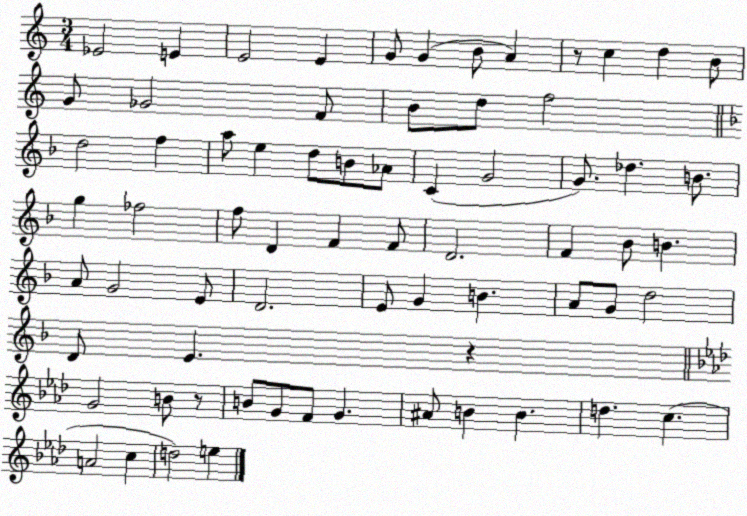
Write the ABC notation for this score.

X:1
T:
M:3/4
L:1/8
K:C
_E4 =E2 | E4 E2 | G (G2 B A2) | z c2 d2 B |
G _G4 F | B d f4 ||
K:F
d4 f2 | a e2 d =B _A | (C2 G4 | G3/2) _d3 =B3/2 |
g2 _f4 | f D2 F2 F | D6 | F2 B =B3 |
A G4 E | D6 | E G2 =B3 | A G d4 |
D E3 z2 ||
K:Ab
G4 =B z | =B G F G3 | ^A =B2 =B3 | =d3 (c3 |
=A4 c2 | =d4) =e2 |]